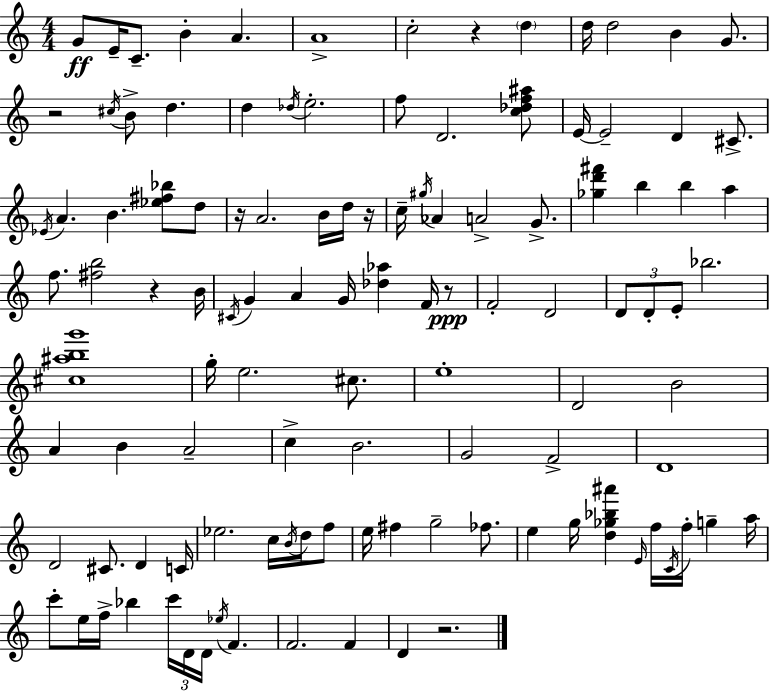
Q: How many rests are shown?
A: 7